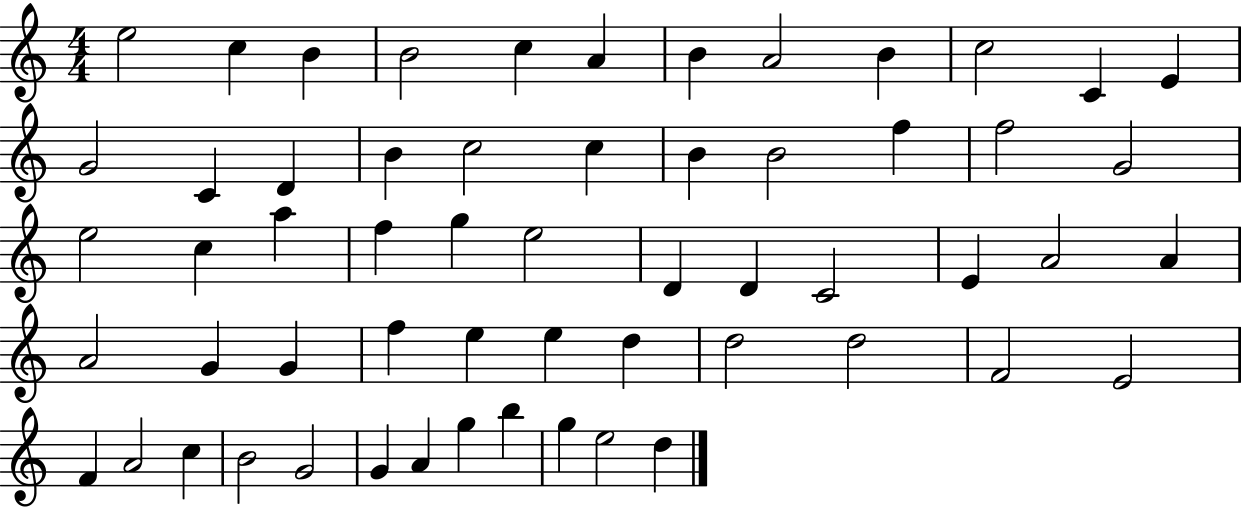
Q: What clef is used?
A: treble